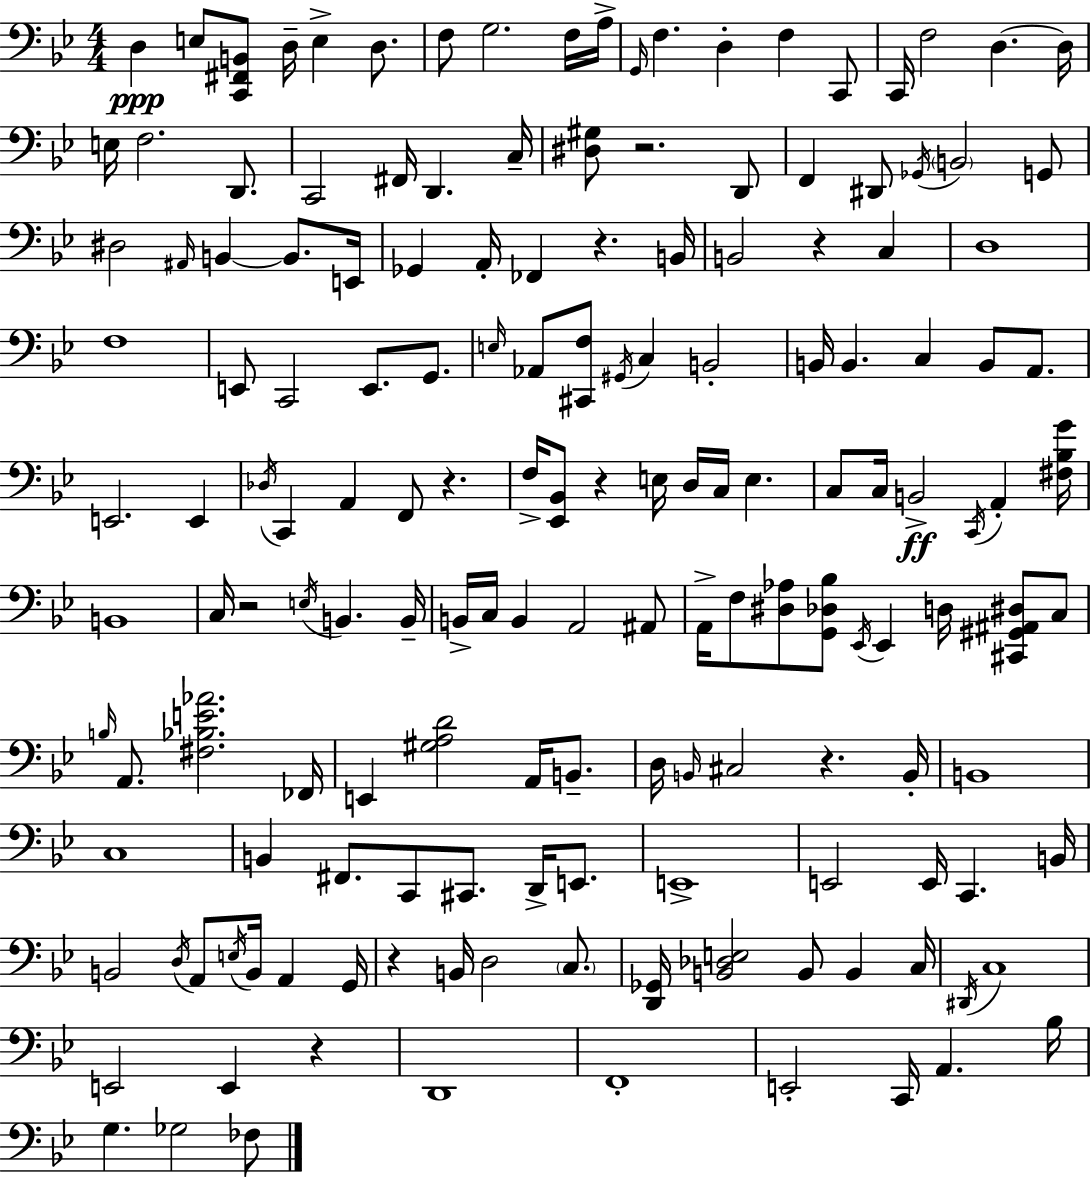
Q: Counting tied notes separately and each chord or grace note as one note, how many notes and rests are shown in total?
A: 160